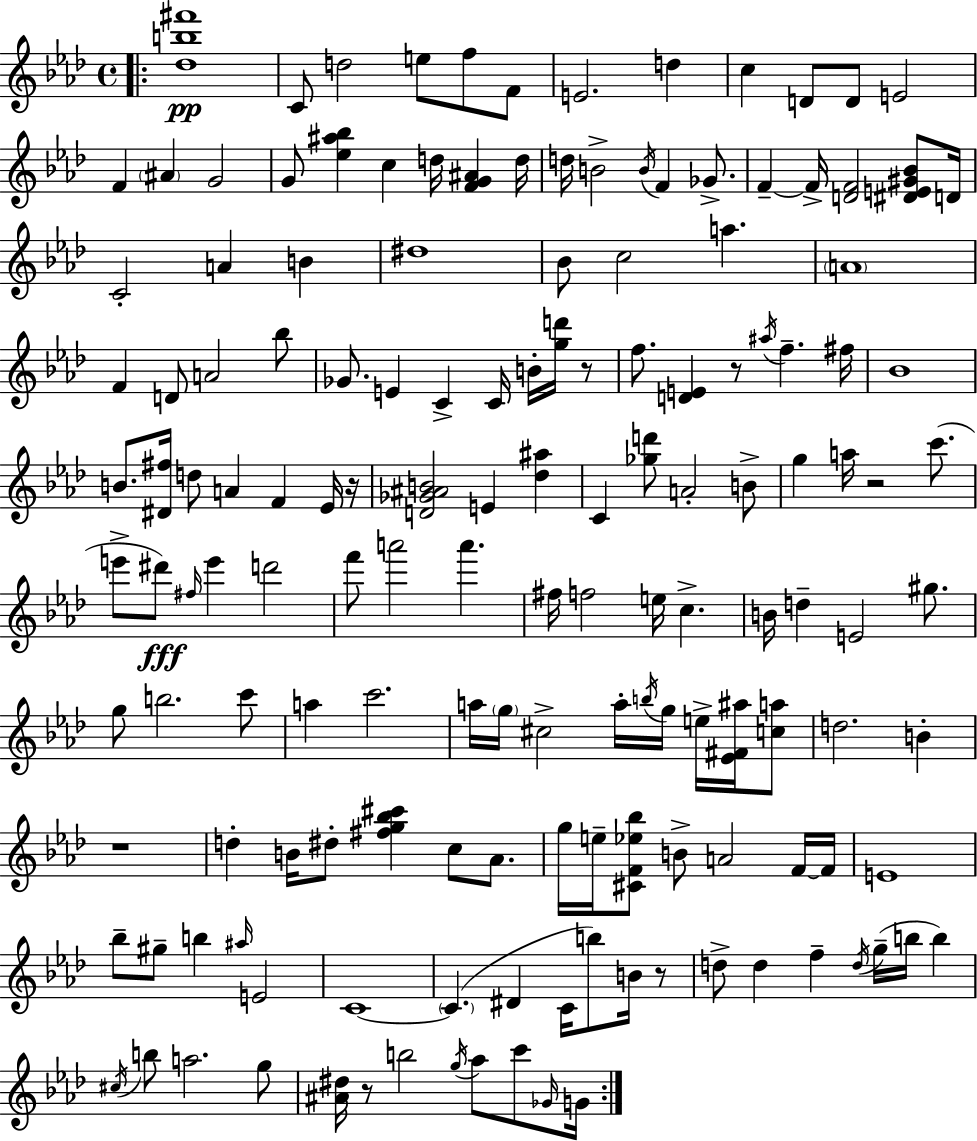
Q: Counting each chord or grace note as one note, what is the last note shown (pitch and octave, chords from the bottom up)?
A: G4